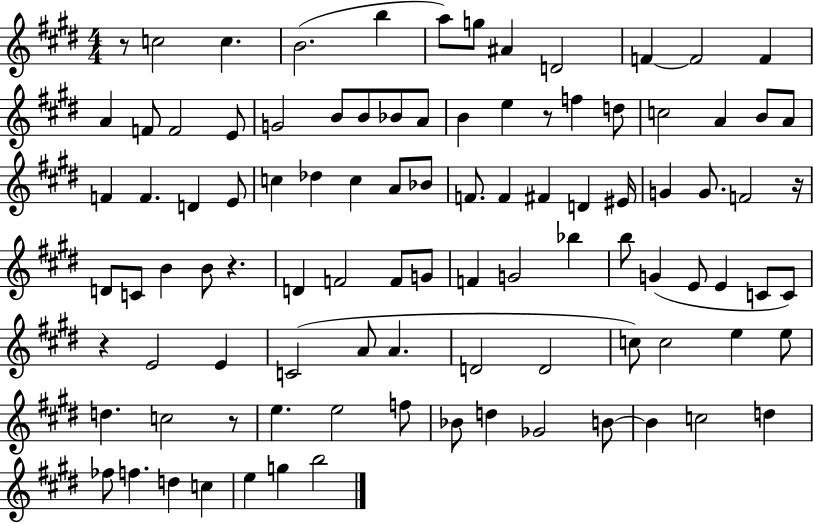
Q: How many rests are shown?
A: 6